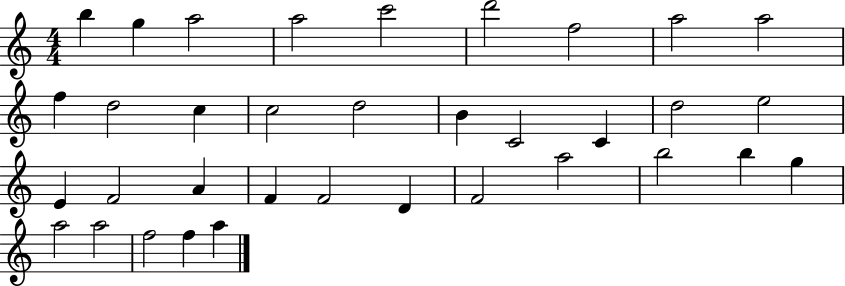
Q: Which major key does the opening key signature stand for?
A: C major